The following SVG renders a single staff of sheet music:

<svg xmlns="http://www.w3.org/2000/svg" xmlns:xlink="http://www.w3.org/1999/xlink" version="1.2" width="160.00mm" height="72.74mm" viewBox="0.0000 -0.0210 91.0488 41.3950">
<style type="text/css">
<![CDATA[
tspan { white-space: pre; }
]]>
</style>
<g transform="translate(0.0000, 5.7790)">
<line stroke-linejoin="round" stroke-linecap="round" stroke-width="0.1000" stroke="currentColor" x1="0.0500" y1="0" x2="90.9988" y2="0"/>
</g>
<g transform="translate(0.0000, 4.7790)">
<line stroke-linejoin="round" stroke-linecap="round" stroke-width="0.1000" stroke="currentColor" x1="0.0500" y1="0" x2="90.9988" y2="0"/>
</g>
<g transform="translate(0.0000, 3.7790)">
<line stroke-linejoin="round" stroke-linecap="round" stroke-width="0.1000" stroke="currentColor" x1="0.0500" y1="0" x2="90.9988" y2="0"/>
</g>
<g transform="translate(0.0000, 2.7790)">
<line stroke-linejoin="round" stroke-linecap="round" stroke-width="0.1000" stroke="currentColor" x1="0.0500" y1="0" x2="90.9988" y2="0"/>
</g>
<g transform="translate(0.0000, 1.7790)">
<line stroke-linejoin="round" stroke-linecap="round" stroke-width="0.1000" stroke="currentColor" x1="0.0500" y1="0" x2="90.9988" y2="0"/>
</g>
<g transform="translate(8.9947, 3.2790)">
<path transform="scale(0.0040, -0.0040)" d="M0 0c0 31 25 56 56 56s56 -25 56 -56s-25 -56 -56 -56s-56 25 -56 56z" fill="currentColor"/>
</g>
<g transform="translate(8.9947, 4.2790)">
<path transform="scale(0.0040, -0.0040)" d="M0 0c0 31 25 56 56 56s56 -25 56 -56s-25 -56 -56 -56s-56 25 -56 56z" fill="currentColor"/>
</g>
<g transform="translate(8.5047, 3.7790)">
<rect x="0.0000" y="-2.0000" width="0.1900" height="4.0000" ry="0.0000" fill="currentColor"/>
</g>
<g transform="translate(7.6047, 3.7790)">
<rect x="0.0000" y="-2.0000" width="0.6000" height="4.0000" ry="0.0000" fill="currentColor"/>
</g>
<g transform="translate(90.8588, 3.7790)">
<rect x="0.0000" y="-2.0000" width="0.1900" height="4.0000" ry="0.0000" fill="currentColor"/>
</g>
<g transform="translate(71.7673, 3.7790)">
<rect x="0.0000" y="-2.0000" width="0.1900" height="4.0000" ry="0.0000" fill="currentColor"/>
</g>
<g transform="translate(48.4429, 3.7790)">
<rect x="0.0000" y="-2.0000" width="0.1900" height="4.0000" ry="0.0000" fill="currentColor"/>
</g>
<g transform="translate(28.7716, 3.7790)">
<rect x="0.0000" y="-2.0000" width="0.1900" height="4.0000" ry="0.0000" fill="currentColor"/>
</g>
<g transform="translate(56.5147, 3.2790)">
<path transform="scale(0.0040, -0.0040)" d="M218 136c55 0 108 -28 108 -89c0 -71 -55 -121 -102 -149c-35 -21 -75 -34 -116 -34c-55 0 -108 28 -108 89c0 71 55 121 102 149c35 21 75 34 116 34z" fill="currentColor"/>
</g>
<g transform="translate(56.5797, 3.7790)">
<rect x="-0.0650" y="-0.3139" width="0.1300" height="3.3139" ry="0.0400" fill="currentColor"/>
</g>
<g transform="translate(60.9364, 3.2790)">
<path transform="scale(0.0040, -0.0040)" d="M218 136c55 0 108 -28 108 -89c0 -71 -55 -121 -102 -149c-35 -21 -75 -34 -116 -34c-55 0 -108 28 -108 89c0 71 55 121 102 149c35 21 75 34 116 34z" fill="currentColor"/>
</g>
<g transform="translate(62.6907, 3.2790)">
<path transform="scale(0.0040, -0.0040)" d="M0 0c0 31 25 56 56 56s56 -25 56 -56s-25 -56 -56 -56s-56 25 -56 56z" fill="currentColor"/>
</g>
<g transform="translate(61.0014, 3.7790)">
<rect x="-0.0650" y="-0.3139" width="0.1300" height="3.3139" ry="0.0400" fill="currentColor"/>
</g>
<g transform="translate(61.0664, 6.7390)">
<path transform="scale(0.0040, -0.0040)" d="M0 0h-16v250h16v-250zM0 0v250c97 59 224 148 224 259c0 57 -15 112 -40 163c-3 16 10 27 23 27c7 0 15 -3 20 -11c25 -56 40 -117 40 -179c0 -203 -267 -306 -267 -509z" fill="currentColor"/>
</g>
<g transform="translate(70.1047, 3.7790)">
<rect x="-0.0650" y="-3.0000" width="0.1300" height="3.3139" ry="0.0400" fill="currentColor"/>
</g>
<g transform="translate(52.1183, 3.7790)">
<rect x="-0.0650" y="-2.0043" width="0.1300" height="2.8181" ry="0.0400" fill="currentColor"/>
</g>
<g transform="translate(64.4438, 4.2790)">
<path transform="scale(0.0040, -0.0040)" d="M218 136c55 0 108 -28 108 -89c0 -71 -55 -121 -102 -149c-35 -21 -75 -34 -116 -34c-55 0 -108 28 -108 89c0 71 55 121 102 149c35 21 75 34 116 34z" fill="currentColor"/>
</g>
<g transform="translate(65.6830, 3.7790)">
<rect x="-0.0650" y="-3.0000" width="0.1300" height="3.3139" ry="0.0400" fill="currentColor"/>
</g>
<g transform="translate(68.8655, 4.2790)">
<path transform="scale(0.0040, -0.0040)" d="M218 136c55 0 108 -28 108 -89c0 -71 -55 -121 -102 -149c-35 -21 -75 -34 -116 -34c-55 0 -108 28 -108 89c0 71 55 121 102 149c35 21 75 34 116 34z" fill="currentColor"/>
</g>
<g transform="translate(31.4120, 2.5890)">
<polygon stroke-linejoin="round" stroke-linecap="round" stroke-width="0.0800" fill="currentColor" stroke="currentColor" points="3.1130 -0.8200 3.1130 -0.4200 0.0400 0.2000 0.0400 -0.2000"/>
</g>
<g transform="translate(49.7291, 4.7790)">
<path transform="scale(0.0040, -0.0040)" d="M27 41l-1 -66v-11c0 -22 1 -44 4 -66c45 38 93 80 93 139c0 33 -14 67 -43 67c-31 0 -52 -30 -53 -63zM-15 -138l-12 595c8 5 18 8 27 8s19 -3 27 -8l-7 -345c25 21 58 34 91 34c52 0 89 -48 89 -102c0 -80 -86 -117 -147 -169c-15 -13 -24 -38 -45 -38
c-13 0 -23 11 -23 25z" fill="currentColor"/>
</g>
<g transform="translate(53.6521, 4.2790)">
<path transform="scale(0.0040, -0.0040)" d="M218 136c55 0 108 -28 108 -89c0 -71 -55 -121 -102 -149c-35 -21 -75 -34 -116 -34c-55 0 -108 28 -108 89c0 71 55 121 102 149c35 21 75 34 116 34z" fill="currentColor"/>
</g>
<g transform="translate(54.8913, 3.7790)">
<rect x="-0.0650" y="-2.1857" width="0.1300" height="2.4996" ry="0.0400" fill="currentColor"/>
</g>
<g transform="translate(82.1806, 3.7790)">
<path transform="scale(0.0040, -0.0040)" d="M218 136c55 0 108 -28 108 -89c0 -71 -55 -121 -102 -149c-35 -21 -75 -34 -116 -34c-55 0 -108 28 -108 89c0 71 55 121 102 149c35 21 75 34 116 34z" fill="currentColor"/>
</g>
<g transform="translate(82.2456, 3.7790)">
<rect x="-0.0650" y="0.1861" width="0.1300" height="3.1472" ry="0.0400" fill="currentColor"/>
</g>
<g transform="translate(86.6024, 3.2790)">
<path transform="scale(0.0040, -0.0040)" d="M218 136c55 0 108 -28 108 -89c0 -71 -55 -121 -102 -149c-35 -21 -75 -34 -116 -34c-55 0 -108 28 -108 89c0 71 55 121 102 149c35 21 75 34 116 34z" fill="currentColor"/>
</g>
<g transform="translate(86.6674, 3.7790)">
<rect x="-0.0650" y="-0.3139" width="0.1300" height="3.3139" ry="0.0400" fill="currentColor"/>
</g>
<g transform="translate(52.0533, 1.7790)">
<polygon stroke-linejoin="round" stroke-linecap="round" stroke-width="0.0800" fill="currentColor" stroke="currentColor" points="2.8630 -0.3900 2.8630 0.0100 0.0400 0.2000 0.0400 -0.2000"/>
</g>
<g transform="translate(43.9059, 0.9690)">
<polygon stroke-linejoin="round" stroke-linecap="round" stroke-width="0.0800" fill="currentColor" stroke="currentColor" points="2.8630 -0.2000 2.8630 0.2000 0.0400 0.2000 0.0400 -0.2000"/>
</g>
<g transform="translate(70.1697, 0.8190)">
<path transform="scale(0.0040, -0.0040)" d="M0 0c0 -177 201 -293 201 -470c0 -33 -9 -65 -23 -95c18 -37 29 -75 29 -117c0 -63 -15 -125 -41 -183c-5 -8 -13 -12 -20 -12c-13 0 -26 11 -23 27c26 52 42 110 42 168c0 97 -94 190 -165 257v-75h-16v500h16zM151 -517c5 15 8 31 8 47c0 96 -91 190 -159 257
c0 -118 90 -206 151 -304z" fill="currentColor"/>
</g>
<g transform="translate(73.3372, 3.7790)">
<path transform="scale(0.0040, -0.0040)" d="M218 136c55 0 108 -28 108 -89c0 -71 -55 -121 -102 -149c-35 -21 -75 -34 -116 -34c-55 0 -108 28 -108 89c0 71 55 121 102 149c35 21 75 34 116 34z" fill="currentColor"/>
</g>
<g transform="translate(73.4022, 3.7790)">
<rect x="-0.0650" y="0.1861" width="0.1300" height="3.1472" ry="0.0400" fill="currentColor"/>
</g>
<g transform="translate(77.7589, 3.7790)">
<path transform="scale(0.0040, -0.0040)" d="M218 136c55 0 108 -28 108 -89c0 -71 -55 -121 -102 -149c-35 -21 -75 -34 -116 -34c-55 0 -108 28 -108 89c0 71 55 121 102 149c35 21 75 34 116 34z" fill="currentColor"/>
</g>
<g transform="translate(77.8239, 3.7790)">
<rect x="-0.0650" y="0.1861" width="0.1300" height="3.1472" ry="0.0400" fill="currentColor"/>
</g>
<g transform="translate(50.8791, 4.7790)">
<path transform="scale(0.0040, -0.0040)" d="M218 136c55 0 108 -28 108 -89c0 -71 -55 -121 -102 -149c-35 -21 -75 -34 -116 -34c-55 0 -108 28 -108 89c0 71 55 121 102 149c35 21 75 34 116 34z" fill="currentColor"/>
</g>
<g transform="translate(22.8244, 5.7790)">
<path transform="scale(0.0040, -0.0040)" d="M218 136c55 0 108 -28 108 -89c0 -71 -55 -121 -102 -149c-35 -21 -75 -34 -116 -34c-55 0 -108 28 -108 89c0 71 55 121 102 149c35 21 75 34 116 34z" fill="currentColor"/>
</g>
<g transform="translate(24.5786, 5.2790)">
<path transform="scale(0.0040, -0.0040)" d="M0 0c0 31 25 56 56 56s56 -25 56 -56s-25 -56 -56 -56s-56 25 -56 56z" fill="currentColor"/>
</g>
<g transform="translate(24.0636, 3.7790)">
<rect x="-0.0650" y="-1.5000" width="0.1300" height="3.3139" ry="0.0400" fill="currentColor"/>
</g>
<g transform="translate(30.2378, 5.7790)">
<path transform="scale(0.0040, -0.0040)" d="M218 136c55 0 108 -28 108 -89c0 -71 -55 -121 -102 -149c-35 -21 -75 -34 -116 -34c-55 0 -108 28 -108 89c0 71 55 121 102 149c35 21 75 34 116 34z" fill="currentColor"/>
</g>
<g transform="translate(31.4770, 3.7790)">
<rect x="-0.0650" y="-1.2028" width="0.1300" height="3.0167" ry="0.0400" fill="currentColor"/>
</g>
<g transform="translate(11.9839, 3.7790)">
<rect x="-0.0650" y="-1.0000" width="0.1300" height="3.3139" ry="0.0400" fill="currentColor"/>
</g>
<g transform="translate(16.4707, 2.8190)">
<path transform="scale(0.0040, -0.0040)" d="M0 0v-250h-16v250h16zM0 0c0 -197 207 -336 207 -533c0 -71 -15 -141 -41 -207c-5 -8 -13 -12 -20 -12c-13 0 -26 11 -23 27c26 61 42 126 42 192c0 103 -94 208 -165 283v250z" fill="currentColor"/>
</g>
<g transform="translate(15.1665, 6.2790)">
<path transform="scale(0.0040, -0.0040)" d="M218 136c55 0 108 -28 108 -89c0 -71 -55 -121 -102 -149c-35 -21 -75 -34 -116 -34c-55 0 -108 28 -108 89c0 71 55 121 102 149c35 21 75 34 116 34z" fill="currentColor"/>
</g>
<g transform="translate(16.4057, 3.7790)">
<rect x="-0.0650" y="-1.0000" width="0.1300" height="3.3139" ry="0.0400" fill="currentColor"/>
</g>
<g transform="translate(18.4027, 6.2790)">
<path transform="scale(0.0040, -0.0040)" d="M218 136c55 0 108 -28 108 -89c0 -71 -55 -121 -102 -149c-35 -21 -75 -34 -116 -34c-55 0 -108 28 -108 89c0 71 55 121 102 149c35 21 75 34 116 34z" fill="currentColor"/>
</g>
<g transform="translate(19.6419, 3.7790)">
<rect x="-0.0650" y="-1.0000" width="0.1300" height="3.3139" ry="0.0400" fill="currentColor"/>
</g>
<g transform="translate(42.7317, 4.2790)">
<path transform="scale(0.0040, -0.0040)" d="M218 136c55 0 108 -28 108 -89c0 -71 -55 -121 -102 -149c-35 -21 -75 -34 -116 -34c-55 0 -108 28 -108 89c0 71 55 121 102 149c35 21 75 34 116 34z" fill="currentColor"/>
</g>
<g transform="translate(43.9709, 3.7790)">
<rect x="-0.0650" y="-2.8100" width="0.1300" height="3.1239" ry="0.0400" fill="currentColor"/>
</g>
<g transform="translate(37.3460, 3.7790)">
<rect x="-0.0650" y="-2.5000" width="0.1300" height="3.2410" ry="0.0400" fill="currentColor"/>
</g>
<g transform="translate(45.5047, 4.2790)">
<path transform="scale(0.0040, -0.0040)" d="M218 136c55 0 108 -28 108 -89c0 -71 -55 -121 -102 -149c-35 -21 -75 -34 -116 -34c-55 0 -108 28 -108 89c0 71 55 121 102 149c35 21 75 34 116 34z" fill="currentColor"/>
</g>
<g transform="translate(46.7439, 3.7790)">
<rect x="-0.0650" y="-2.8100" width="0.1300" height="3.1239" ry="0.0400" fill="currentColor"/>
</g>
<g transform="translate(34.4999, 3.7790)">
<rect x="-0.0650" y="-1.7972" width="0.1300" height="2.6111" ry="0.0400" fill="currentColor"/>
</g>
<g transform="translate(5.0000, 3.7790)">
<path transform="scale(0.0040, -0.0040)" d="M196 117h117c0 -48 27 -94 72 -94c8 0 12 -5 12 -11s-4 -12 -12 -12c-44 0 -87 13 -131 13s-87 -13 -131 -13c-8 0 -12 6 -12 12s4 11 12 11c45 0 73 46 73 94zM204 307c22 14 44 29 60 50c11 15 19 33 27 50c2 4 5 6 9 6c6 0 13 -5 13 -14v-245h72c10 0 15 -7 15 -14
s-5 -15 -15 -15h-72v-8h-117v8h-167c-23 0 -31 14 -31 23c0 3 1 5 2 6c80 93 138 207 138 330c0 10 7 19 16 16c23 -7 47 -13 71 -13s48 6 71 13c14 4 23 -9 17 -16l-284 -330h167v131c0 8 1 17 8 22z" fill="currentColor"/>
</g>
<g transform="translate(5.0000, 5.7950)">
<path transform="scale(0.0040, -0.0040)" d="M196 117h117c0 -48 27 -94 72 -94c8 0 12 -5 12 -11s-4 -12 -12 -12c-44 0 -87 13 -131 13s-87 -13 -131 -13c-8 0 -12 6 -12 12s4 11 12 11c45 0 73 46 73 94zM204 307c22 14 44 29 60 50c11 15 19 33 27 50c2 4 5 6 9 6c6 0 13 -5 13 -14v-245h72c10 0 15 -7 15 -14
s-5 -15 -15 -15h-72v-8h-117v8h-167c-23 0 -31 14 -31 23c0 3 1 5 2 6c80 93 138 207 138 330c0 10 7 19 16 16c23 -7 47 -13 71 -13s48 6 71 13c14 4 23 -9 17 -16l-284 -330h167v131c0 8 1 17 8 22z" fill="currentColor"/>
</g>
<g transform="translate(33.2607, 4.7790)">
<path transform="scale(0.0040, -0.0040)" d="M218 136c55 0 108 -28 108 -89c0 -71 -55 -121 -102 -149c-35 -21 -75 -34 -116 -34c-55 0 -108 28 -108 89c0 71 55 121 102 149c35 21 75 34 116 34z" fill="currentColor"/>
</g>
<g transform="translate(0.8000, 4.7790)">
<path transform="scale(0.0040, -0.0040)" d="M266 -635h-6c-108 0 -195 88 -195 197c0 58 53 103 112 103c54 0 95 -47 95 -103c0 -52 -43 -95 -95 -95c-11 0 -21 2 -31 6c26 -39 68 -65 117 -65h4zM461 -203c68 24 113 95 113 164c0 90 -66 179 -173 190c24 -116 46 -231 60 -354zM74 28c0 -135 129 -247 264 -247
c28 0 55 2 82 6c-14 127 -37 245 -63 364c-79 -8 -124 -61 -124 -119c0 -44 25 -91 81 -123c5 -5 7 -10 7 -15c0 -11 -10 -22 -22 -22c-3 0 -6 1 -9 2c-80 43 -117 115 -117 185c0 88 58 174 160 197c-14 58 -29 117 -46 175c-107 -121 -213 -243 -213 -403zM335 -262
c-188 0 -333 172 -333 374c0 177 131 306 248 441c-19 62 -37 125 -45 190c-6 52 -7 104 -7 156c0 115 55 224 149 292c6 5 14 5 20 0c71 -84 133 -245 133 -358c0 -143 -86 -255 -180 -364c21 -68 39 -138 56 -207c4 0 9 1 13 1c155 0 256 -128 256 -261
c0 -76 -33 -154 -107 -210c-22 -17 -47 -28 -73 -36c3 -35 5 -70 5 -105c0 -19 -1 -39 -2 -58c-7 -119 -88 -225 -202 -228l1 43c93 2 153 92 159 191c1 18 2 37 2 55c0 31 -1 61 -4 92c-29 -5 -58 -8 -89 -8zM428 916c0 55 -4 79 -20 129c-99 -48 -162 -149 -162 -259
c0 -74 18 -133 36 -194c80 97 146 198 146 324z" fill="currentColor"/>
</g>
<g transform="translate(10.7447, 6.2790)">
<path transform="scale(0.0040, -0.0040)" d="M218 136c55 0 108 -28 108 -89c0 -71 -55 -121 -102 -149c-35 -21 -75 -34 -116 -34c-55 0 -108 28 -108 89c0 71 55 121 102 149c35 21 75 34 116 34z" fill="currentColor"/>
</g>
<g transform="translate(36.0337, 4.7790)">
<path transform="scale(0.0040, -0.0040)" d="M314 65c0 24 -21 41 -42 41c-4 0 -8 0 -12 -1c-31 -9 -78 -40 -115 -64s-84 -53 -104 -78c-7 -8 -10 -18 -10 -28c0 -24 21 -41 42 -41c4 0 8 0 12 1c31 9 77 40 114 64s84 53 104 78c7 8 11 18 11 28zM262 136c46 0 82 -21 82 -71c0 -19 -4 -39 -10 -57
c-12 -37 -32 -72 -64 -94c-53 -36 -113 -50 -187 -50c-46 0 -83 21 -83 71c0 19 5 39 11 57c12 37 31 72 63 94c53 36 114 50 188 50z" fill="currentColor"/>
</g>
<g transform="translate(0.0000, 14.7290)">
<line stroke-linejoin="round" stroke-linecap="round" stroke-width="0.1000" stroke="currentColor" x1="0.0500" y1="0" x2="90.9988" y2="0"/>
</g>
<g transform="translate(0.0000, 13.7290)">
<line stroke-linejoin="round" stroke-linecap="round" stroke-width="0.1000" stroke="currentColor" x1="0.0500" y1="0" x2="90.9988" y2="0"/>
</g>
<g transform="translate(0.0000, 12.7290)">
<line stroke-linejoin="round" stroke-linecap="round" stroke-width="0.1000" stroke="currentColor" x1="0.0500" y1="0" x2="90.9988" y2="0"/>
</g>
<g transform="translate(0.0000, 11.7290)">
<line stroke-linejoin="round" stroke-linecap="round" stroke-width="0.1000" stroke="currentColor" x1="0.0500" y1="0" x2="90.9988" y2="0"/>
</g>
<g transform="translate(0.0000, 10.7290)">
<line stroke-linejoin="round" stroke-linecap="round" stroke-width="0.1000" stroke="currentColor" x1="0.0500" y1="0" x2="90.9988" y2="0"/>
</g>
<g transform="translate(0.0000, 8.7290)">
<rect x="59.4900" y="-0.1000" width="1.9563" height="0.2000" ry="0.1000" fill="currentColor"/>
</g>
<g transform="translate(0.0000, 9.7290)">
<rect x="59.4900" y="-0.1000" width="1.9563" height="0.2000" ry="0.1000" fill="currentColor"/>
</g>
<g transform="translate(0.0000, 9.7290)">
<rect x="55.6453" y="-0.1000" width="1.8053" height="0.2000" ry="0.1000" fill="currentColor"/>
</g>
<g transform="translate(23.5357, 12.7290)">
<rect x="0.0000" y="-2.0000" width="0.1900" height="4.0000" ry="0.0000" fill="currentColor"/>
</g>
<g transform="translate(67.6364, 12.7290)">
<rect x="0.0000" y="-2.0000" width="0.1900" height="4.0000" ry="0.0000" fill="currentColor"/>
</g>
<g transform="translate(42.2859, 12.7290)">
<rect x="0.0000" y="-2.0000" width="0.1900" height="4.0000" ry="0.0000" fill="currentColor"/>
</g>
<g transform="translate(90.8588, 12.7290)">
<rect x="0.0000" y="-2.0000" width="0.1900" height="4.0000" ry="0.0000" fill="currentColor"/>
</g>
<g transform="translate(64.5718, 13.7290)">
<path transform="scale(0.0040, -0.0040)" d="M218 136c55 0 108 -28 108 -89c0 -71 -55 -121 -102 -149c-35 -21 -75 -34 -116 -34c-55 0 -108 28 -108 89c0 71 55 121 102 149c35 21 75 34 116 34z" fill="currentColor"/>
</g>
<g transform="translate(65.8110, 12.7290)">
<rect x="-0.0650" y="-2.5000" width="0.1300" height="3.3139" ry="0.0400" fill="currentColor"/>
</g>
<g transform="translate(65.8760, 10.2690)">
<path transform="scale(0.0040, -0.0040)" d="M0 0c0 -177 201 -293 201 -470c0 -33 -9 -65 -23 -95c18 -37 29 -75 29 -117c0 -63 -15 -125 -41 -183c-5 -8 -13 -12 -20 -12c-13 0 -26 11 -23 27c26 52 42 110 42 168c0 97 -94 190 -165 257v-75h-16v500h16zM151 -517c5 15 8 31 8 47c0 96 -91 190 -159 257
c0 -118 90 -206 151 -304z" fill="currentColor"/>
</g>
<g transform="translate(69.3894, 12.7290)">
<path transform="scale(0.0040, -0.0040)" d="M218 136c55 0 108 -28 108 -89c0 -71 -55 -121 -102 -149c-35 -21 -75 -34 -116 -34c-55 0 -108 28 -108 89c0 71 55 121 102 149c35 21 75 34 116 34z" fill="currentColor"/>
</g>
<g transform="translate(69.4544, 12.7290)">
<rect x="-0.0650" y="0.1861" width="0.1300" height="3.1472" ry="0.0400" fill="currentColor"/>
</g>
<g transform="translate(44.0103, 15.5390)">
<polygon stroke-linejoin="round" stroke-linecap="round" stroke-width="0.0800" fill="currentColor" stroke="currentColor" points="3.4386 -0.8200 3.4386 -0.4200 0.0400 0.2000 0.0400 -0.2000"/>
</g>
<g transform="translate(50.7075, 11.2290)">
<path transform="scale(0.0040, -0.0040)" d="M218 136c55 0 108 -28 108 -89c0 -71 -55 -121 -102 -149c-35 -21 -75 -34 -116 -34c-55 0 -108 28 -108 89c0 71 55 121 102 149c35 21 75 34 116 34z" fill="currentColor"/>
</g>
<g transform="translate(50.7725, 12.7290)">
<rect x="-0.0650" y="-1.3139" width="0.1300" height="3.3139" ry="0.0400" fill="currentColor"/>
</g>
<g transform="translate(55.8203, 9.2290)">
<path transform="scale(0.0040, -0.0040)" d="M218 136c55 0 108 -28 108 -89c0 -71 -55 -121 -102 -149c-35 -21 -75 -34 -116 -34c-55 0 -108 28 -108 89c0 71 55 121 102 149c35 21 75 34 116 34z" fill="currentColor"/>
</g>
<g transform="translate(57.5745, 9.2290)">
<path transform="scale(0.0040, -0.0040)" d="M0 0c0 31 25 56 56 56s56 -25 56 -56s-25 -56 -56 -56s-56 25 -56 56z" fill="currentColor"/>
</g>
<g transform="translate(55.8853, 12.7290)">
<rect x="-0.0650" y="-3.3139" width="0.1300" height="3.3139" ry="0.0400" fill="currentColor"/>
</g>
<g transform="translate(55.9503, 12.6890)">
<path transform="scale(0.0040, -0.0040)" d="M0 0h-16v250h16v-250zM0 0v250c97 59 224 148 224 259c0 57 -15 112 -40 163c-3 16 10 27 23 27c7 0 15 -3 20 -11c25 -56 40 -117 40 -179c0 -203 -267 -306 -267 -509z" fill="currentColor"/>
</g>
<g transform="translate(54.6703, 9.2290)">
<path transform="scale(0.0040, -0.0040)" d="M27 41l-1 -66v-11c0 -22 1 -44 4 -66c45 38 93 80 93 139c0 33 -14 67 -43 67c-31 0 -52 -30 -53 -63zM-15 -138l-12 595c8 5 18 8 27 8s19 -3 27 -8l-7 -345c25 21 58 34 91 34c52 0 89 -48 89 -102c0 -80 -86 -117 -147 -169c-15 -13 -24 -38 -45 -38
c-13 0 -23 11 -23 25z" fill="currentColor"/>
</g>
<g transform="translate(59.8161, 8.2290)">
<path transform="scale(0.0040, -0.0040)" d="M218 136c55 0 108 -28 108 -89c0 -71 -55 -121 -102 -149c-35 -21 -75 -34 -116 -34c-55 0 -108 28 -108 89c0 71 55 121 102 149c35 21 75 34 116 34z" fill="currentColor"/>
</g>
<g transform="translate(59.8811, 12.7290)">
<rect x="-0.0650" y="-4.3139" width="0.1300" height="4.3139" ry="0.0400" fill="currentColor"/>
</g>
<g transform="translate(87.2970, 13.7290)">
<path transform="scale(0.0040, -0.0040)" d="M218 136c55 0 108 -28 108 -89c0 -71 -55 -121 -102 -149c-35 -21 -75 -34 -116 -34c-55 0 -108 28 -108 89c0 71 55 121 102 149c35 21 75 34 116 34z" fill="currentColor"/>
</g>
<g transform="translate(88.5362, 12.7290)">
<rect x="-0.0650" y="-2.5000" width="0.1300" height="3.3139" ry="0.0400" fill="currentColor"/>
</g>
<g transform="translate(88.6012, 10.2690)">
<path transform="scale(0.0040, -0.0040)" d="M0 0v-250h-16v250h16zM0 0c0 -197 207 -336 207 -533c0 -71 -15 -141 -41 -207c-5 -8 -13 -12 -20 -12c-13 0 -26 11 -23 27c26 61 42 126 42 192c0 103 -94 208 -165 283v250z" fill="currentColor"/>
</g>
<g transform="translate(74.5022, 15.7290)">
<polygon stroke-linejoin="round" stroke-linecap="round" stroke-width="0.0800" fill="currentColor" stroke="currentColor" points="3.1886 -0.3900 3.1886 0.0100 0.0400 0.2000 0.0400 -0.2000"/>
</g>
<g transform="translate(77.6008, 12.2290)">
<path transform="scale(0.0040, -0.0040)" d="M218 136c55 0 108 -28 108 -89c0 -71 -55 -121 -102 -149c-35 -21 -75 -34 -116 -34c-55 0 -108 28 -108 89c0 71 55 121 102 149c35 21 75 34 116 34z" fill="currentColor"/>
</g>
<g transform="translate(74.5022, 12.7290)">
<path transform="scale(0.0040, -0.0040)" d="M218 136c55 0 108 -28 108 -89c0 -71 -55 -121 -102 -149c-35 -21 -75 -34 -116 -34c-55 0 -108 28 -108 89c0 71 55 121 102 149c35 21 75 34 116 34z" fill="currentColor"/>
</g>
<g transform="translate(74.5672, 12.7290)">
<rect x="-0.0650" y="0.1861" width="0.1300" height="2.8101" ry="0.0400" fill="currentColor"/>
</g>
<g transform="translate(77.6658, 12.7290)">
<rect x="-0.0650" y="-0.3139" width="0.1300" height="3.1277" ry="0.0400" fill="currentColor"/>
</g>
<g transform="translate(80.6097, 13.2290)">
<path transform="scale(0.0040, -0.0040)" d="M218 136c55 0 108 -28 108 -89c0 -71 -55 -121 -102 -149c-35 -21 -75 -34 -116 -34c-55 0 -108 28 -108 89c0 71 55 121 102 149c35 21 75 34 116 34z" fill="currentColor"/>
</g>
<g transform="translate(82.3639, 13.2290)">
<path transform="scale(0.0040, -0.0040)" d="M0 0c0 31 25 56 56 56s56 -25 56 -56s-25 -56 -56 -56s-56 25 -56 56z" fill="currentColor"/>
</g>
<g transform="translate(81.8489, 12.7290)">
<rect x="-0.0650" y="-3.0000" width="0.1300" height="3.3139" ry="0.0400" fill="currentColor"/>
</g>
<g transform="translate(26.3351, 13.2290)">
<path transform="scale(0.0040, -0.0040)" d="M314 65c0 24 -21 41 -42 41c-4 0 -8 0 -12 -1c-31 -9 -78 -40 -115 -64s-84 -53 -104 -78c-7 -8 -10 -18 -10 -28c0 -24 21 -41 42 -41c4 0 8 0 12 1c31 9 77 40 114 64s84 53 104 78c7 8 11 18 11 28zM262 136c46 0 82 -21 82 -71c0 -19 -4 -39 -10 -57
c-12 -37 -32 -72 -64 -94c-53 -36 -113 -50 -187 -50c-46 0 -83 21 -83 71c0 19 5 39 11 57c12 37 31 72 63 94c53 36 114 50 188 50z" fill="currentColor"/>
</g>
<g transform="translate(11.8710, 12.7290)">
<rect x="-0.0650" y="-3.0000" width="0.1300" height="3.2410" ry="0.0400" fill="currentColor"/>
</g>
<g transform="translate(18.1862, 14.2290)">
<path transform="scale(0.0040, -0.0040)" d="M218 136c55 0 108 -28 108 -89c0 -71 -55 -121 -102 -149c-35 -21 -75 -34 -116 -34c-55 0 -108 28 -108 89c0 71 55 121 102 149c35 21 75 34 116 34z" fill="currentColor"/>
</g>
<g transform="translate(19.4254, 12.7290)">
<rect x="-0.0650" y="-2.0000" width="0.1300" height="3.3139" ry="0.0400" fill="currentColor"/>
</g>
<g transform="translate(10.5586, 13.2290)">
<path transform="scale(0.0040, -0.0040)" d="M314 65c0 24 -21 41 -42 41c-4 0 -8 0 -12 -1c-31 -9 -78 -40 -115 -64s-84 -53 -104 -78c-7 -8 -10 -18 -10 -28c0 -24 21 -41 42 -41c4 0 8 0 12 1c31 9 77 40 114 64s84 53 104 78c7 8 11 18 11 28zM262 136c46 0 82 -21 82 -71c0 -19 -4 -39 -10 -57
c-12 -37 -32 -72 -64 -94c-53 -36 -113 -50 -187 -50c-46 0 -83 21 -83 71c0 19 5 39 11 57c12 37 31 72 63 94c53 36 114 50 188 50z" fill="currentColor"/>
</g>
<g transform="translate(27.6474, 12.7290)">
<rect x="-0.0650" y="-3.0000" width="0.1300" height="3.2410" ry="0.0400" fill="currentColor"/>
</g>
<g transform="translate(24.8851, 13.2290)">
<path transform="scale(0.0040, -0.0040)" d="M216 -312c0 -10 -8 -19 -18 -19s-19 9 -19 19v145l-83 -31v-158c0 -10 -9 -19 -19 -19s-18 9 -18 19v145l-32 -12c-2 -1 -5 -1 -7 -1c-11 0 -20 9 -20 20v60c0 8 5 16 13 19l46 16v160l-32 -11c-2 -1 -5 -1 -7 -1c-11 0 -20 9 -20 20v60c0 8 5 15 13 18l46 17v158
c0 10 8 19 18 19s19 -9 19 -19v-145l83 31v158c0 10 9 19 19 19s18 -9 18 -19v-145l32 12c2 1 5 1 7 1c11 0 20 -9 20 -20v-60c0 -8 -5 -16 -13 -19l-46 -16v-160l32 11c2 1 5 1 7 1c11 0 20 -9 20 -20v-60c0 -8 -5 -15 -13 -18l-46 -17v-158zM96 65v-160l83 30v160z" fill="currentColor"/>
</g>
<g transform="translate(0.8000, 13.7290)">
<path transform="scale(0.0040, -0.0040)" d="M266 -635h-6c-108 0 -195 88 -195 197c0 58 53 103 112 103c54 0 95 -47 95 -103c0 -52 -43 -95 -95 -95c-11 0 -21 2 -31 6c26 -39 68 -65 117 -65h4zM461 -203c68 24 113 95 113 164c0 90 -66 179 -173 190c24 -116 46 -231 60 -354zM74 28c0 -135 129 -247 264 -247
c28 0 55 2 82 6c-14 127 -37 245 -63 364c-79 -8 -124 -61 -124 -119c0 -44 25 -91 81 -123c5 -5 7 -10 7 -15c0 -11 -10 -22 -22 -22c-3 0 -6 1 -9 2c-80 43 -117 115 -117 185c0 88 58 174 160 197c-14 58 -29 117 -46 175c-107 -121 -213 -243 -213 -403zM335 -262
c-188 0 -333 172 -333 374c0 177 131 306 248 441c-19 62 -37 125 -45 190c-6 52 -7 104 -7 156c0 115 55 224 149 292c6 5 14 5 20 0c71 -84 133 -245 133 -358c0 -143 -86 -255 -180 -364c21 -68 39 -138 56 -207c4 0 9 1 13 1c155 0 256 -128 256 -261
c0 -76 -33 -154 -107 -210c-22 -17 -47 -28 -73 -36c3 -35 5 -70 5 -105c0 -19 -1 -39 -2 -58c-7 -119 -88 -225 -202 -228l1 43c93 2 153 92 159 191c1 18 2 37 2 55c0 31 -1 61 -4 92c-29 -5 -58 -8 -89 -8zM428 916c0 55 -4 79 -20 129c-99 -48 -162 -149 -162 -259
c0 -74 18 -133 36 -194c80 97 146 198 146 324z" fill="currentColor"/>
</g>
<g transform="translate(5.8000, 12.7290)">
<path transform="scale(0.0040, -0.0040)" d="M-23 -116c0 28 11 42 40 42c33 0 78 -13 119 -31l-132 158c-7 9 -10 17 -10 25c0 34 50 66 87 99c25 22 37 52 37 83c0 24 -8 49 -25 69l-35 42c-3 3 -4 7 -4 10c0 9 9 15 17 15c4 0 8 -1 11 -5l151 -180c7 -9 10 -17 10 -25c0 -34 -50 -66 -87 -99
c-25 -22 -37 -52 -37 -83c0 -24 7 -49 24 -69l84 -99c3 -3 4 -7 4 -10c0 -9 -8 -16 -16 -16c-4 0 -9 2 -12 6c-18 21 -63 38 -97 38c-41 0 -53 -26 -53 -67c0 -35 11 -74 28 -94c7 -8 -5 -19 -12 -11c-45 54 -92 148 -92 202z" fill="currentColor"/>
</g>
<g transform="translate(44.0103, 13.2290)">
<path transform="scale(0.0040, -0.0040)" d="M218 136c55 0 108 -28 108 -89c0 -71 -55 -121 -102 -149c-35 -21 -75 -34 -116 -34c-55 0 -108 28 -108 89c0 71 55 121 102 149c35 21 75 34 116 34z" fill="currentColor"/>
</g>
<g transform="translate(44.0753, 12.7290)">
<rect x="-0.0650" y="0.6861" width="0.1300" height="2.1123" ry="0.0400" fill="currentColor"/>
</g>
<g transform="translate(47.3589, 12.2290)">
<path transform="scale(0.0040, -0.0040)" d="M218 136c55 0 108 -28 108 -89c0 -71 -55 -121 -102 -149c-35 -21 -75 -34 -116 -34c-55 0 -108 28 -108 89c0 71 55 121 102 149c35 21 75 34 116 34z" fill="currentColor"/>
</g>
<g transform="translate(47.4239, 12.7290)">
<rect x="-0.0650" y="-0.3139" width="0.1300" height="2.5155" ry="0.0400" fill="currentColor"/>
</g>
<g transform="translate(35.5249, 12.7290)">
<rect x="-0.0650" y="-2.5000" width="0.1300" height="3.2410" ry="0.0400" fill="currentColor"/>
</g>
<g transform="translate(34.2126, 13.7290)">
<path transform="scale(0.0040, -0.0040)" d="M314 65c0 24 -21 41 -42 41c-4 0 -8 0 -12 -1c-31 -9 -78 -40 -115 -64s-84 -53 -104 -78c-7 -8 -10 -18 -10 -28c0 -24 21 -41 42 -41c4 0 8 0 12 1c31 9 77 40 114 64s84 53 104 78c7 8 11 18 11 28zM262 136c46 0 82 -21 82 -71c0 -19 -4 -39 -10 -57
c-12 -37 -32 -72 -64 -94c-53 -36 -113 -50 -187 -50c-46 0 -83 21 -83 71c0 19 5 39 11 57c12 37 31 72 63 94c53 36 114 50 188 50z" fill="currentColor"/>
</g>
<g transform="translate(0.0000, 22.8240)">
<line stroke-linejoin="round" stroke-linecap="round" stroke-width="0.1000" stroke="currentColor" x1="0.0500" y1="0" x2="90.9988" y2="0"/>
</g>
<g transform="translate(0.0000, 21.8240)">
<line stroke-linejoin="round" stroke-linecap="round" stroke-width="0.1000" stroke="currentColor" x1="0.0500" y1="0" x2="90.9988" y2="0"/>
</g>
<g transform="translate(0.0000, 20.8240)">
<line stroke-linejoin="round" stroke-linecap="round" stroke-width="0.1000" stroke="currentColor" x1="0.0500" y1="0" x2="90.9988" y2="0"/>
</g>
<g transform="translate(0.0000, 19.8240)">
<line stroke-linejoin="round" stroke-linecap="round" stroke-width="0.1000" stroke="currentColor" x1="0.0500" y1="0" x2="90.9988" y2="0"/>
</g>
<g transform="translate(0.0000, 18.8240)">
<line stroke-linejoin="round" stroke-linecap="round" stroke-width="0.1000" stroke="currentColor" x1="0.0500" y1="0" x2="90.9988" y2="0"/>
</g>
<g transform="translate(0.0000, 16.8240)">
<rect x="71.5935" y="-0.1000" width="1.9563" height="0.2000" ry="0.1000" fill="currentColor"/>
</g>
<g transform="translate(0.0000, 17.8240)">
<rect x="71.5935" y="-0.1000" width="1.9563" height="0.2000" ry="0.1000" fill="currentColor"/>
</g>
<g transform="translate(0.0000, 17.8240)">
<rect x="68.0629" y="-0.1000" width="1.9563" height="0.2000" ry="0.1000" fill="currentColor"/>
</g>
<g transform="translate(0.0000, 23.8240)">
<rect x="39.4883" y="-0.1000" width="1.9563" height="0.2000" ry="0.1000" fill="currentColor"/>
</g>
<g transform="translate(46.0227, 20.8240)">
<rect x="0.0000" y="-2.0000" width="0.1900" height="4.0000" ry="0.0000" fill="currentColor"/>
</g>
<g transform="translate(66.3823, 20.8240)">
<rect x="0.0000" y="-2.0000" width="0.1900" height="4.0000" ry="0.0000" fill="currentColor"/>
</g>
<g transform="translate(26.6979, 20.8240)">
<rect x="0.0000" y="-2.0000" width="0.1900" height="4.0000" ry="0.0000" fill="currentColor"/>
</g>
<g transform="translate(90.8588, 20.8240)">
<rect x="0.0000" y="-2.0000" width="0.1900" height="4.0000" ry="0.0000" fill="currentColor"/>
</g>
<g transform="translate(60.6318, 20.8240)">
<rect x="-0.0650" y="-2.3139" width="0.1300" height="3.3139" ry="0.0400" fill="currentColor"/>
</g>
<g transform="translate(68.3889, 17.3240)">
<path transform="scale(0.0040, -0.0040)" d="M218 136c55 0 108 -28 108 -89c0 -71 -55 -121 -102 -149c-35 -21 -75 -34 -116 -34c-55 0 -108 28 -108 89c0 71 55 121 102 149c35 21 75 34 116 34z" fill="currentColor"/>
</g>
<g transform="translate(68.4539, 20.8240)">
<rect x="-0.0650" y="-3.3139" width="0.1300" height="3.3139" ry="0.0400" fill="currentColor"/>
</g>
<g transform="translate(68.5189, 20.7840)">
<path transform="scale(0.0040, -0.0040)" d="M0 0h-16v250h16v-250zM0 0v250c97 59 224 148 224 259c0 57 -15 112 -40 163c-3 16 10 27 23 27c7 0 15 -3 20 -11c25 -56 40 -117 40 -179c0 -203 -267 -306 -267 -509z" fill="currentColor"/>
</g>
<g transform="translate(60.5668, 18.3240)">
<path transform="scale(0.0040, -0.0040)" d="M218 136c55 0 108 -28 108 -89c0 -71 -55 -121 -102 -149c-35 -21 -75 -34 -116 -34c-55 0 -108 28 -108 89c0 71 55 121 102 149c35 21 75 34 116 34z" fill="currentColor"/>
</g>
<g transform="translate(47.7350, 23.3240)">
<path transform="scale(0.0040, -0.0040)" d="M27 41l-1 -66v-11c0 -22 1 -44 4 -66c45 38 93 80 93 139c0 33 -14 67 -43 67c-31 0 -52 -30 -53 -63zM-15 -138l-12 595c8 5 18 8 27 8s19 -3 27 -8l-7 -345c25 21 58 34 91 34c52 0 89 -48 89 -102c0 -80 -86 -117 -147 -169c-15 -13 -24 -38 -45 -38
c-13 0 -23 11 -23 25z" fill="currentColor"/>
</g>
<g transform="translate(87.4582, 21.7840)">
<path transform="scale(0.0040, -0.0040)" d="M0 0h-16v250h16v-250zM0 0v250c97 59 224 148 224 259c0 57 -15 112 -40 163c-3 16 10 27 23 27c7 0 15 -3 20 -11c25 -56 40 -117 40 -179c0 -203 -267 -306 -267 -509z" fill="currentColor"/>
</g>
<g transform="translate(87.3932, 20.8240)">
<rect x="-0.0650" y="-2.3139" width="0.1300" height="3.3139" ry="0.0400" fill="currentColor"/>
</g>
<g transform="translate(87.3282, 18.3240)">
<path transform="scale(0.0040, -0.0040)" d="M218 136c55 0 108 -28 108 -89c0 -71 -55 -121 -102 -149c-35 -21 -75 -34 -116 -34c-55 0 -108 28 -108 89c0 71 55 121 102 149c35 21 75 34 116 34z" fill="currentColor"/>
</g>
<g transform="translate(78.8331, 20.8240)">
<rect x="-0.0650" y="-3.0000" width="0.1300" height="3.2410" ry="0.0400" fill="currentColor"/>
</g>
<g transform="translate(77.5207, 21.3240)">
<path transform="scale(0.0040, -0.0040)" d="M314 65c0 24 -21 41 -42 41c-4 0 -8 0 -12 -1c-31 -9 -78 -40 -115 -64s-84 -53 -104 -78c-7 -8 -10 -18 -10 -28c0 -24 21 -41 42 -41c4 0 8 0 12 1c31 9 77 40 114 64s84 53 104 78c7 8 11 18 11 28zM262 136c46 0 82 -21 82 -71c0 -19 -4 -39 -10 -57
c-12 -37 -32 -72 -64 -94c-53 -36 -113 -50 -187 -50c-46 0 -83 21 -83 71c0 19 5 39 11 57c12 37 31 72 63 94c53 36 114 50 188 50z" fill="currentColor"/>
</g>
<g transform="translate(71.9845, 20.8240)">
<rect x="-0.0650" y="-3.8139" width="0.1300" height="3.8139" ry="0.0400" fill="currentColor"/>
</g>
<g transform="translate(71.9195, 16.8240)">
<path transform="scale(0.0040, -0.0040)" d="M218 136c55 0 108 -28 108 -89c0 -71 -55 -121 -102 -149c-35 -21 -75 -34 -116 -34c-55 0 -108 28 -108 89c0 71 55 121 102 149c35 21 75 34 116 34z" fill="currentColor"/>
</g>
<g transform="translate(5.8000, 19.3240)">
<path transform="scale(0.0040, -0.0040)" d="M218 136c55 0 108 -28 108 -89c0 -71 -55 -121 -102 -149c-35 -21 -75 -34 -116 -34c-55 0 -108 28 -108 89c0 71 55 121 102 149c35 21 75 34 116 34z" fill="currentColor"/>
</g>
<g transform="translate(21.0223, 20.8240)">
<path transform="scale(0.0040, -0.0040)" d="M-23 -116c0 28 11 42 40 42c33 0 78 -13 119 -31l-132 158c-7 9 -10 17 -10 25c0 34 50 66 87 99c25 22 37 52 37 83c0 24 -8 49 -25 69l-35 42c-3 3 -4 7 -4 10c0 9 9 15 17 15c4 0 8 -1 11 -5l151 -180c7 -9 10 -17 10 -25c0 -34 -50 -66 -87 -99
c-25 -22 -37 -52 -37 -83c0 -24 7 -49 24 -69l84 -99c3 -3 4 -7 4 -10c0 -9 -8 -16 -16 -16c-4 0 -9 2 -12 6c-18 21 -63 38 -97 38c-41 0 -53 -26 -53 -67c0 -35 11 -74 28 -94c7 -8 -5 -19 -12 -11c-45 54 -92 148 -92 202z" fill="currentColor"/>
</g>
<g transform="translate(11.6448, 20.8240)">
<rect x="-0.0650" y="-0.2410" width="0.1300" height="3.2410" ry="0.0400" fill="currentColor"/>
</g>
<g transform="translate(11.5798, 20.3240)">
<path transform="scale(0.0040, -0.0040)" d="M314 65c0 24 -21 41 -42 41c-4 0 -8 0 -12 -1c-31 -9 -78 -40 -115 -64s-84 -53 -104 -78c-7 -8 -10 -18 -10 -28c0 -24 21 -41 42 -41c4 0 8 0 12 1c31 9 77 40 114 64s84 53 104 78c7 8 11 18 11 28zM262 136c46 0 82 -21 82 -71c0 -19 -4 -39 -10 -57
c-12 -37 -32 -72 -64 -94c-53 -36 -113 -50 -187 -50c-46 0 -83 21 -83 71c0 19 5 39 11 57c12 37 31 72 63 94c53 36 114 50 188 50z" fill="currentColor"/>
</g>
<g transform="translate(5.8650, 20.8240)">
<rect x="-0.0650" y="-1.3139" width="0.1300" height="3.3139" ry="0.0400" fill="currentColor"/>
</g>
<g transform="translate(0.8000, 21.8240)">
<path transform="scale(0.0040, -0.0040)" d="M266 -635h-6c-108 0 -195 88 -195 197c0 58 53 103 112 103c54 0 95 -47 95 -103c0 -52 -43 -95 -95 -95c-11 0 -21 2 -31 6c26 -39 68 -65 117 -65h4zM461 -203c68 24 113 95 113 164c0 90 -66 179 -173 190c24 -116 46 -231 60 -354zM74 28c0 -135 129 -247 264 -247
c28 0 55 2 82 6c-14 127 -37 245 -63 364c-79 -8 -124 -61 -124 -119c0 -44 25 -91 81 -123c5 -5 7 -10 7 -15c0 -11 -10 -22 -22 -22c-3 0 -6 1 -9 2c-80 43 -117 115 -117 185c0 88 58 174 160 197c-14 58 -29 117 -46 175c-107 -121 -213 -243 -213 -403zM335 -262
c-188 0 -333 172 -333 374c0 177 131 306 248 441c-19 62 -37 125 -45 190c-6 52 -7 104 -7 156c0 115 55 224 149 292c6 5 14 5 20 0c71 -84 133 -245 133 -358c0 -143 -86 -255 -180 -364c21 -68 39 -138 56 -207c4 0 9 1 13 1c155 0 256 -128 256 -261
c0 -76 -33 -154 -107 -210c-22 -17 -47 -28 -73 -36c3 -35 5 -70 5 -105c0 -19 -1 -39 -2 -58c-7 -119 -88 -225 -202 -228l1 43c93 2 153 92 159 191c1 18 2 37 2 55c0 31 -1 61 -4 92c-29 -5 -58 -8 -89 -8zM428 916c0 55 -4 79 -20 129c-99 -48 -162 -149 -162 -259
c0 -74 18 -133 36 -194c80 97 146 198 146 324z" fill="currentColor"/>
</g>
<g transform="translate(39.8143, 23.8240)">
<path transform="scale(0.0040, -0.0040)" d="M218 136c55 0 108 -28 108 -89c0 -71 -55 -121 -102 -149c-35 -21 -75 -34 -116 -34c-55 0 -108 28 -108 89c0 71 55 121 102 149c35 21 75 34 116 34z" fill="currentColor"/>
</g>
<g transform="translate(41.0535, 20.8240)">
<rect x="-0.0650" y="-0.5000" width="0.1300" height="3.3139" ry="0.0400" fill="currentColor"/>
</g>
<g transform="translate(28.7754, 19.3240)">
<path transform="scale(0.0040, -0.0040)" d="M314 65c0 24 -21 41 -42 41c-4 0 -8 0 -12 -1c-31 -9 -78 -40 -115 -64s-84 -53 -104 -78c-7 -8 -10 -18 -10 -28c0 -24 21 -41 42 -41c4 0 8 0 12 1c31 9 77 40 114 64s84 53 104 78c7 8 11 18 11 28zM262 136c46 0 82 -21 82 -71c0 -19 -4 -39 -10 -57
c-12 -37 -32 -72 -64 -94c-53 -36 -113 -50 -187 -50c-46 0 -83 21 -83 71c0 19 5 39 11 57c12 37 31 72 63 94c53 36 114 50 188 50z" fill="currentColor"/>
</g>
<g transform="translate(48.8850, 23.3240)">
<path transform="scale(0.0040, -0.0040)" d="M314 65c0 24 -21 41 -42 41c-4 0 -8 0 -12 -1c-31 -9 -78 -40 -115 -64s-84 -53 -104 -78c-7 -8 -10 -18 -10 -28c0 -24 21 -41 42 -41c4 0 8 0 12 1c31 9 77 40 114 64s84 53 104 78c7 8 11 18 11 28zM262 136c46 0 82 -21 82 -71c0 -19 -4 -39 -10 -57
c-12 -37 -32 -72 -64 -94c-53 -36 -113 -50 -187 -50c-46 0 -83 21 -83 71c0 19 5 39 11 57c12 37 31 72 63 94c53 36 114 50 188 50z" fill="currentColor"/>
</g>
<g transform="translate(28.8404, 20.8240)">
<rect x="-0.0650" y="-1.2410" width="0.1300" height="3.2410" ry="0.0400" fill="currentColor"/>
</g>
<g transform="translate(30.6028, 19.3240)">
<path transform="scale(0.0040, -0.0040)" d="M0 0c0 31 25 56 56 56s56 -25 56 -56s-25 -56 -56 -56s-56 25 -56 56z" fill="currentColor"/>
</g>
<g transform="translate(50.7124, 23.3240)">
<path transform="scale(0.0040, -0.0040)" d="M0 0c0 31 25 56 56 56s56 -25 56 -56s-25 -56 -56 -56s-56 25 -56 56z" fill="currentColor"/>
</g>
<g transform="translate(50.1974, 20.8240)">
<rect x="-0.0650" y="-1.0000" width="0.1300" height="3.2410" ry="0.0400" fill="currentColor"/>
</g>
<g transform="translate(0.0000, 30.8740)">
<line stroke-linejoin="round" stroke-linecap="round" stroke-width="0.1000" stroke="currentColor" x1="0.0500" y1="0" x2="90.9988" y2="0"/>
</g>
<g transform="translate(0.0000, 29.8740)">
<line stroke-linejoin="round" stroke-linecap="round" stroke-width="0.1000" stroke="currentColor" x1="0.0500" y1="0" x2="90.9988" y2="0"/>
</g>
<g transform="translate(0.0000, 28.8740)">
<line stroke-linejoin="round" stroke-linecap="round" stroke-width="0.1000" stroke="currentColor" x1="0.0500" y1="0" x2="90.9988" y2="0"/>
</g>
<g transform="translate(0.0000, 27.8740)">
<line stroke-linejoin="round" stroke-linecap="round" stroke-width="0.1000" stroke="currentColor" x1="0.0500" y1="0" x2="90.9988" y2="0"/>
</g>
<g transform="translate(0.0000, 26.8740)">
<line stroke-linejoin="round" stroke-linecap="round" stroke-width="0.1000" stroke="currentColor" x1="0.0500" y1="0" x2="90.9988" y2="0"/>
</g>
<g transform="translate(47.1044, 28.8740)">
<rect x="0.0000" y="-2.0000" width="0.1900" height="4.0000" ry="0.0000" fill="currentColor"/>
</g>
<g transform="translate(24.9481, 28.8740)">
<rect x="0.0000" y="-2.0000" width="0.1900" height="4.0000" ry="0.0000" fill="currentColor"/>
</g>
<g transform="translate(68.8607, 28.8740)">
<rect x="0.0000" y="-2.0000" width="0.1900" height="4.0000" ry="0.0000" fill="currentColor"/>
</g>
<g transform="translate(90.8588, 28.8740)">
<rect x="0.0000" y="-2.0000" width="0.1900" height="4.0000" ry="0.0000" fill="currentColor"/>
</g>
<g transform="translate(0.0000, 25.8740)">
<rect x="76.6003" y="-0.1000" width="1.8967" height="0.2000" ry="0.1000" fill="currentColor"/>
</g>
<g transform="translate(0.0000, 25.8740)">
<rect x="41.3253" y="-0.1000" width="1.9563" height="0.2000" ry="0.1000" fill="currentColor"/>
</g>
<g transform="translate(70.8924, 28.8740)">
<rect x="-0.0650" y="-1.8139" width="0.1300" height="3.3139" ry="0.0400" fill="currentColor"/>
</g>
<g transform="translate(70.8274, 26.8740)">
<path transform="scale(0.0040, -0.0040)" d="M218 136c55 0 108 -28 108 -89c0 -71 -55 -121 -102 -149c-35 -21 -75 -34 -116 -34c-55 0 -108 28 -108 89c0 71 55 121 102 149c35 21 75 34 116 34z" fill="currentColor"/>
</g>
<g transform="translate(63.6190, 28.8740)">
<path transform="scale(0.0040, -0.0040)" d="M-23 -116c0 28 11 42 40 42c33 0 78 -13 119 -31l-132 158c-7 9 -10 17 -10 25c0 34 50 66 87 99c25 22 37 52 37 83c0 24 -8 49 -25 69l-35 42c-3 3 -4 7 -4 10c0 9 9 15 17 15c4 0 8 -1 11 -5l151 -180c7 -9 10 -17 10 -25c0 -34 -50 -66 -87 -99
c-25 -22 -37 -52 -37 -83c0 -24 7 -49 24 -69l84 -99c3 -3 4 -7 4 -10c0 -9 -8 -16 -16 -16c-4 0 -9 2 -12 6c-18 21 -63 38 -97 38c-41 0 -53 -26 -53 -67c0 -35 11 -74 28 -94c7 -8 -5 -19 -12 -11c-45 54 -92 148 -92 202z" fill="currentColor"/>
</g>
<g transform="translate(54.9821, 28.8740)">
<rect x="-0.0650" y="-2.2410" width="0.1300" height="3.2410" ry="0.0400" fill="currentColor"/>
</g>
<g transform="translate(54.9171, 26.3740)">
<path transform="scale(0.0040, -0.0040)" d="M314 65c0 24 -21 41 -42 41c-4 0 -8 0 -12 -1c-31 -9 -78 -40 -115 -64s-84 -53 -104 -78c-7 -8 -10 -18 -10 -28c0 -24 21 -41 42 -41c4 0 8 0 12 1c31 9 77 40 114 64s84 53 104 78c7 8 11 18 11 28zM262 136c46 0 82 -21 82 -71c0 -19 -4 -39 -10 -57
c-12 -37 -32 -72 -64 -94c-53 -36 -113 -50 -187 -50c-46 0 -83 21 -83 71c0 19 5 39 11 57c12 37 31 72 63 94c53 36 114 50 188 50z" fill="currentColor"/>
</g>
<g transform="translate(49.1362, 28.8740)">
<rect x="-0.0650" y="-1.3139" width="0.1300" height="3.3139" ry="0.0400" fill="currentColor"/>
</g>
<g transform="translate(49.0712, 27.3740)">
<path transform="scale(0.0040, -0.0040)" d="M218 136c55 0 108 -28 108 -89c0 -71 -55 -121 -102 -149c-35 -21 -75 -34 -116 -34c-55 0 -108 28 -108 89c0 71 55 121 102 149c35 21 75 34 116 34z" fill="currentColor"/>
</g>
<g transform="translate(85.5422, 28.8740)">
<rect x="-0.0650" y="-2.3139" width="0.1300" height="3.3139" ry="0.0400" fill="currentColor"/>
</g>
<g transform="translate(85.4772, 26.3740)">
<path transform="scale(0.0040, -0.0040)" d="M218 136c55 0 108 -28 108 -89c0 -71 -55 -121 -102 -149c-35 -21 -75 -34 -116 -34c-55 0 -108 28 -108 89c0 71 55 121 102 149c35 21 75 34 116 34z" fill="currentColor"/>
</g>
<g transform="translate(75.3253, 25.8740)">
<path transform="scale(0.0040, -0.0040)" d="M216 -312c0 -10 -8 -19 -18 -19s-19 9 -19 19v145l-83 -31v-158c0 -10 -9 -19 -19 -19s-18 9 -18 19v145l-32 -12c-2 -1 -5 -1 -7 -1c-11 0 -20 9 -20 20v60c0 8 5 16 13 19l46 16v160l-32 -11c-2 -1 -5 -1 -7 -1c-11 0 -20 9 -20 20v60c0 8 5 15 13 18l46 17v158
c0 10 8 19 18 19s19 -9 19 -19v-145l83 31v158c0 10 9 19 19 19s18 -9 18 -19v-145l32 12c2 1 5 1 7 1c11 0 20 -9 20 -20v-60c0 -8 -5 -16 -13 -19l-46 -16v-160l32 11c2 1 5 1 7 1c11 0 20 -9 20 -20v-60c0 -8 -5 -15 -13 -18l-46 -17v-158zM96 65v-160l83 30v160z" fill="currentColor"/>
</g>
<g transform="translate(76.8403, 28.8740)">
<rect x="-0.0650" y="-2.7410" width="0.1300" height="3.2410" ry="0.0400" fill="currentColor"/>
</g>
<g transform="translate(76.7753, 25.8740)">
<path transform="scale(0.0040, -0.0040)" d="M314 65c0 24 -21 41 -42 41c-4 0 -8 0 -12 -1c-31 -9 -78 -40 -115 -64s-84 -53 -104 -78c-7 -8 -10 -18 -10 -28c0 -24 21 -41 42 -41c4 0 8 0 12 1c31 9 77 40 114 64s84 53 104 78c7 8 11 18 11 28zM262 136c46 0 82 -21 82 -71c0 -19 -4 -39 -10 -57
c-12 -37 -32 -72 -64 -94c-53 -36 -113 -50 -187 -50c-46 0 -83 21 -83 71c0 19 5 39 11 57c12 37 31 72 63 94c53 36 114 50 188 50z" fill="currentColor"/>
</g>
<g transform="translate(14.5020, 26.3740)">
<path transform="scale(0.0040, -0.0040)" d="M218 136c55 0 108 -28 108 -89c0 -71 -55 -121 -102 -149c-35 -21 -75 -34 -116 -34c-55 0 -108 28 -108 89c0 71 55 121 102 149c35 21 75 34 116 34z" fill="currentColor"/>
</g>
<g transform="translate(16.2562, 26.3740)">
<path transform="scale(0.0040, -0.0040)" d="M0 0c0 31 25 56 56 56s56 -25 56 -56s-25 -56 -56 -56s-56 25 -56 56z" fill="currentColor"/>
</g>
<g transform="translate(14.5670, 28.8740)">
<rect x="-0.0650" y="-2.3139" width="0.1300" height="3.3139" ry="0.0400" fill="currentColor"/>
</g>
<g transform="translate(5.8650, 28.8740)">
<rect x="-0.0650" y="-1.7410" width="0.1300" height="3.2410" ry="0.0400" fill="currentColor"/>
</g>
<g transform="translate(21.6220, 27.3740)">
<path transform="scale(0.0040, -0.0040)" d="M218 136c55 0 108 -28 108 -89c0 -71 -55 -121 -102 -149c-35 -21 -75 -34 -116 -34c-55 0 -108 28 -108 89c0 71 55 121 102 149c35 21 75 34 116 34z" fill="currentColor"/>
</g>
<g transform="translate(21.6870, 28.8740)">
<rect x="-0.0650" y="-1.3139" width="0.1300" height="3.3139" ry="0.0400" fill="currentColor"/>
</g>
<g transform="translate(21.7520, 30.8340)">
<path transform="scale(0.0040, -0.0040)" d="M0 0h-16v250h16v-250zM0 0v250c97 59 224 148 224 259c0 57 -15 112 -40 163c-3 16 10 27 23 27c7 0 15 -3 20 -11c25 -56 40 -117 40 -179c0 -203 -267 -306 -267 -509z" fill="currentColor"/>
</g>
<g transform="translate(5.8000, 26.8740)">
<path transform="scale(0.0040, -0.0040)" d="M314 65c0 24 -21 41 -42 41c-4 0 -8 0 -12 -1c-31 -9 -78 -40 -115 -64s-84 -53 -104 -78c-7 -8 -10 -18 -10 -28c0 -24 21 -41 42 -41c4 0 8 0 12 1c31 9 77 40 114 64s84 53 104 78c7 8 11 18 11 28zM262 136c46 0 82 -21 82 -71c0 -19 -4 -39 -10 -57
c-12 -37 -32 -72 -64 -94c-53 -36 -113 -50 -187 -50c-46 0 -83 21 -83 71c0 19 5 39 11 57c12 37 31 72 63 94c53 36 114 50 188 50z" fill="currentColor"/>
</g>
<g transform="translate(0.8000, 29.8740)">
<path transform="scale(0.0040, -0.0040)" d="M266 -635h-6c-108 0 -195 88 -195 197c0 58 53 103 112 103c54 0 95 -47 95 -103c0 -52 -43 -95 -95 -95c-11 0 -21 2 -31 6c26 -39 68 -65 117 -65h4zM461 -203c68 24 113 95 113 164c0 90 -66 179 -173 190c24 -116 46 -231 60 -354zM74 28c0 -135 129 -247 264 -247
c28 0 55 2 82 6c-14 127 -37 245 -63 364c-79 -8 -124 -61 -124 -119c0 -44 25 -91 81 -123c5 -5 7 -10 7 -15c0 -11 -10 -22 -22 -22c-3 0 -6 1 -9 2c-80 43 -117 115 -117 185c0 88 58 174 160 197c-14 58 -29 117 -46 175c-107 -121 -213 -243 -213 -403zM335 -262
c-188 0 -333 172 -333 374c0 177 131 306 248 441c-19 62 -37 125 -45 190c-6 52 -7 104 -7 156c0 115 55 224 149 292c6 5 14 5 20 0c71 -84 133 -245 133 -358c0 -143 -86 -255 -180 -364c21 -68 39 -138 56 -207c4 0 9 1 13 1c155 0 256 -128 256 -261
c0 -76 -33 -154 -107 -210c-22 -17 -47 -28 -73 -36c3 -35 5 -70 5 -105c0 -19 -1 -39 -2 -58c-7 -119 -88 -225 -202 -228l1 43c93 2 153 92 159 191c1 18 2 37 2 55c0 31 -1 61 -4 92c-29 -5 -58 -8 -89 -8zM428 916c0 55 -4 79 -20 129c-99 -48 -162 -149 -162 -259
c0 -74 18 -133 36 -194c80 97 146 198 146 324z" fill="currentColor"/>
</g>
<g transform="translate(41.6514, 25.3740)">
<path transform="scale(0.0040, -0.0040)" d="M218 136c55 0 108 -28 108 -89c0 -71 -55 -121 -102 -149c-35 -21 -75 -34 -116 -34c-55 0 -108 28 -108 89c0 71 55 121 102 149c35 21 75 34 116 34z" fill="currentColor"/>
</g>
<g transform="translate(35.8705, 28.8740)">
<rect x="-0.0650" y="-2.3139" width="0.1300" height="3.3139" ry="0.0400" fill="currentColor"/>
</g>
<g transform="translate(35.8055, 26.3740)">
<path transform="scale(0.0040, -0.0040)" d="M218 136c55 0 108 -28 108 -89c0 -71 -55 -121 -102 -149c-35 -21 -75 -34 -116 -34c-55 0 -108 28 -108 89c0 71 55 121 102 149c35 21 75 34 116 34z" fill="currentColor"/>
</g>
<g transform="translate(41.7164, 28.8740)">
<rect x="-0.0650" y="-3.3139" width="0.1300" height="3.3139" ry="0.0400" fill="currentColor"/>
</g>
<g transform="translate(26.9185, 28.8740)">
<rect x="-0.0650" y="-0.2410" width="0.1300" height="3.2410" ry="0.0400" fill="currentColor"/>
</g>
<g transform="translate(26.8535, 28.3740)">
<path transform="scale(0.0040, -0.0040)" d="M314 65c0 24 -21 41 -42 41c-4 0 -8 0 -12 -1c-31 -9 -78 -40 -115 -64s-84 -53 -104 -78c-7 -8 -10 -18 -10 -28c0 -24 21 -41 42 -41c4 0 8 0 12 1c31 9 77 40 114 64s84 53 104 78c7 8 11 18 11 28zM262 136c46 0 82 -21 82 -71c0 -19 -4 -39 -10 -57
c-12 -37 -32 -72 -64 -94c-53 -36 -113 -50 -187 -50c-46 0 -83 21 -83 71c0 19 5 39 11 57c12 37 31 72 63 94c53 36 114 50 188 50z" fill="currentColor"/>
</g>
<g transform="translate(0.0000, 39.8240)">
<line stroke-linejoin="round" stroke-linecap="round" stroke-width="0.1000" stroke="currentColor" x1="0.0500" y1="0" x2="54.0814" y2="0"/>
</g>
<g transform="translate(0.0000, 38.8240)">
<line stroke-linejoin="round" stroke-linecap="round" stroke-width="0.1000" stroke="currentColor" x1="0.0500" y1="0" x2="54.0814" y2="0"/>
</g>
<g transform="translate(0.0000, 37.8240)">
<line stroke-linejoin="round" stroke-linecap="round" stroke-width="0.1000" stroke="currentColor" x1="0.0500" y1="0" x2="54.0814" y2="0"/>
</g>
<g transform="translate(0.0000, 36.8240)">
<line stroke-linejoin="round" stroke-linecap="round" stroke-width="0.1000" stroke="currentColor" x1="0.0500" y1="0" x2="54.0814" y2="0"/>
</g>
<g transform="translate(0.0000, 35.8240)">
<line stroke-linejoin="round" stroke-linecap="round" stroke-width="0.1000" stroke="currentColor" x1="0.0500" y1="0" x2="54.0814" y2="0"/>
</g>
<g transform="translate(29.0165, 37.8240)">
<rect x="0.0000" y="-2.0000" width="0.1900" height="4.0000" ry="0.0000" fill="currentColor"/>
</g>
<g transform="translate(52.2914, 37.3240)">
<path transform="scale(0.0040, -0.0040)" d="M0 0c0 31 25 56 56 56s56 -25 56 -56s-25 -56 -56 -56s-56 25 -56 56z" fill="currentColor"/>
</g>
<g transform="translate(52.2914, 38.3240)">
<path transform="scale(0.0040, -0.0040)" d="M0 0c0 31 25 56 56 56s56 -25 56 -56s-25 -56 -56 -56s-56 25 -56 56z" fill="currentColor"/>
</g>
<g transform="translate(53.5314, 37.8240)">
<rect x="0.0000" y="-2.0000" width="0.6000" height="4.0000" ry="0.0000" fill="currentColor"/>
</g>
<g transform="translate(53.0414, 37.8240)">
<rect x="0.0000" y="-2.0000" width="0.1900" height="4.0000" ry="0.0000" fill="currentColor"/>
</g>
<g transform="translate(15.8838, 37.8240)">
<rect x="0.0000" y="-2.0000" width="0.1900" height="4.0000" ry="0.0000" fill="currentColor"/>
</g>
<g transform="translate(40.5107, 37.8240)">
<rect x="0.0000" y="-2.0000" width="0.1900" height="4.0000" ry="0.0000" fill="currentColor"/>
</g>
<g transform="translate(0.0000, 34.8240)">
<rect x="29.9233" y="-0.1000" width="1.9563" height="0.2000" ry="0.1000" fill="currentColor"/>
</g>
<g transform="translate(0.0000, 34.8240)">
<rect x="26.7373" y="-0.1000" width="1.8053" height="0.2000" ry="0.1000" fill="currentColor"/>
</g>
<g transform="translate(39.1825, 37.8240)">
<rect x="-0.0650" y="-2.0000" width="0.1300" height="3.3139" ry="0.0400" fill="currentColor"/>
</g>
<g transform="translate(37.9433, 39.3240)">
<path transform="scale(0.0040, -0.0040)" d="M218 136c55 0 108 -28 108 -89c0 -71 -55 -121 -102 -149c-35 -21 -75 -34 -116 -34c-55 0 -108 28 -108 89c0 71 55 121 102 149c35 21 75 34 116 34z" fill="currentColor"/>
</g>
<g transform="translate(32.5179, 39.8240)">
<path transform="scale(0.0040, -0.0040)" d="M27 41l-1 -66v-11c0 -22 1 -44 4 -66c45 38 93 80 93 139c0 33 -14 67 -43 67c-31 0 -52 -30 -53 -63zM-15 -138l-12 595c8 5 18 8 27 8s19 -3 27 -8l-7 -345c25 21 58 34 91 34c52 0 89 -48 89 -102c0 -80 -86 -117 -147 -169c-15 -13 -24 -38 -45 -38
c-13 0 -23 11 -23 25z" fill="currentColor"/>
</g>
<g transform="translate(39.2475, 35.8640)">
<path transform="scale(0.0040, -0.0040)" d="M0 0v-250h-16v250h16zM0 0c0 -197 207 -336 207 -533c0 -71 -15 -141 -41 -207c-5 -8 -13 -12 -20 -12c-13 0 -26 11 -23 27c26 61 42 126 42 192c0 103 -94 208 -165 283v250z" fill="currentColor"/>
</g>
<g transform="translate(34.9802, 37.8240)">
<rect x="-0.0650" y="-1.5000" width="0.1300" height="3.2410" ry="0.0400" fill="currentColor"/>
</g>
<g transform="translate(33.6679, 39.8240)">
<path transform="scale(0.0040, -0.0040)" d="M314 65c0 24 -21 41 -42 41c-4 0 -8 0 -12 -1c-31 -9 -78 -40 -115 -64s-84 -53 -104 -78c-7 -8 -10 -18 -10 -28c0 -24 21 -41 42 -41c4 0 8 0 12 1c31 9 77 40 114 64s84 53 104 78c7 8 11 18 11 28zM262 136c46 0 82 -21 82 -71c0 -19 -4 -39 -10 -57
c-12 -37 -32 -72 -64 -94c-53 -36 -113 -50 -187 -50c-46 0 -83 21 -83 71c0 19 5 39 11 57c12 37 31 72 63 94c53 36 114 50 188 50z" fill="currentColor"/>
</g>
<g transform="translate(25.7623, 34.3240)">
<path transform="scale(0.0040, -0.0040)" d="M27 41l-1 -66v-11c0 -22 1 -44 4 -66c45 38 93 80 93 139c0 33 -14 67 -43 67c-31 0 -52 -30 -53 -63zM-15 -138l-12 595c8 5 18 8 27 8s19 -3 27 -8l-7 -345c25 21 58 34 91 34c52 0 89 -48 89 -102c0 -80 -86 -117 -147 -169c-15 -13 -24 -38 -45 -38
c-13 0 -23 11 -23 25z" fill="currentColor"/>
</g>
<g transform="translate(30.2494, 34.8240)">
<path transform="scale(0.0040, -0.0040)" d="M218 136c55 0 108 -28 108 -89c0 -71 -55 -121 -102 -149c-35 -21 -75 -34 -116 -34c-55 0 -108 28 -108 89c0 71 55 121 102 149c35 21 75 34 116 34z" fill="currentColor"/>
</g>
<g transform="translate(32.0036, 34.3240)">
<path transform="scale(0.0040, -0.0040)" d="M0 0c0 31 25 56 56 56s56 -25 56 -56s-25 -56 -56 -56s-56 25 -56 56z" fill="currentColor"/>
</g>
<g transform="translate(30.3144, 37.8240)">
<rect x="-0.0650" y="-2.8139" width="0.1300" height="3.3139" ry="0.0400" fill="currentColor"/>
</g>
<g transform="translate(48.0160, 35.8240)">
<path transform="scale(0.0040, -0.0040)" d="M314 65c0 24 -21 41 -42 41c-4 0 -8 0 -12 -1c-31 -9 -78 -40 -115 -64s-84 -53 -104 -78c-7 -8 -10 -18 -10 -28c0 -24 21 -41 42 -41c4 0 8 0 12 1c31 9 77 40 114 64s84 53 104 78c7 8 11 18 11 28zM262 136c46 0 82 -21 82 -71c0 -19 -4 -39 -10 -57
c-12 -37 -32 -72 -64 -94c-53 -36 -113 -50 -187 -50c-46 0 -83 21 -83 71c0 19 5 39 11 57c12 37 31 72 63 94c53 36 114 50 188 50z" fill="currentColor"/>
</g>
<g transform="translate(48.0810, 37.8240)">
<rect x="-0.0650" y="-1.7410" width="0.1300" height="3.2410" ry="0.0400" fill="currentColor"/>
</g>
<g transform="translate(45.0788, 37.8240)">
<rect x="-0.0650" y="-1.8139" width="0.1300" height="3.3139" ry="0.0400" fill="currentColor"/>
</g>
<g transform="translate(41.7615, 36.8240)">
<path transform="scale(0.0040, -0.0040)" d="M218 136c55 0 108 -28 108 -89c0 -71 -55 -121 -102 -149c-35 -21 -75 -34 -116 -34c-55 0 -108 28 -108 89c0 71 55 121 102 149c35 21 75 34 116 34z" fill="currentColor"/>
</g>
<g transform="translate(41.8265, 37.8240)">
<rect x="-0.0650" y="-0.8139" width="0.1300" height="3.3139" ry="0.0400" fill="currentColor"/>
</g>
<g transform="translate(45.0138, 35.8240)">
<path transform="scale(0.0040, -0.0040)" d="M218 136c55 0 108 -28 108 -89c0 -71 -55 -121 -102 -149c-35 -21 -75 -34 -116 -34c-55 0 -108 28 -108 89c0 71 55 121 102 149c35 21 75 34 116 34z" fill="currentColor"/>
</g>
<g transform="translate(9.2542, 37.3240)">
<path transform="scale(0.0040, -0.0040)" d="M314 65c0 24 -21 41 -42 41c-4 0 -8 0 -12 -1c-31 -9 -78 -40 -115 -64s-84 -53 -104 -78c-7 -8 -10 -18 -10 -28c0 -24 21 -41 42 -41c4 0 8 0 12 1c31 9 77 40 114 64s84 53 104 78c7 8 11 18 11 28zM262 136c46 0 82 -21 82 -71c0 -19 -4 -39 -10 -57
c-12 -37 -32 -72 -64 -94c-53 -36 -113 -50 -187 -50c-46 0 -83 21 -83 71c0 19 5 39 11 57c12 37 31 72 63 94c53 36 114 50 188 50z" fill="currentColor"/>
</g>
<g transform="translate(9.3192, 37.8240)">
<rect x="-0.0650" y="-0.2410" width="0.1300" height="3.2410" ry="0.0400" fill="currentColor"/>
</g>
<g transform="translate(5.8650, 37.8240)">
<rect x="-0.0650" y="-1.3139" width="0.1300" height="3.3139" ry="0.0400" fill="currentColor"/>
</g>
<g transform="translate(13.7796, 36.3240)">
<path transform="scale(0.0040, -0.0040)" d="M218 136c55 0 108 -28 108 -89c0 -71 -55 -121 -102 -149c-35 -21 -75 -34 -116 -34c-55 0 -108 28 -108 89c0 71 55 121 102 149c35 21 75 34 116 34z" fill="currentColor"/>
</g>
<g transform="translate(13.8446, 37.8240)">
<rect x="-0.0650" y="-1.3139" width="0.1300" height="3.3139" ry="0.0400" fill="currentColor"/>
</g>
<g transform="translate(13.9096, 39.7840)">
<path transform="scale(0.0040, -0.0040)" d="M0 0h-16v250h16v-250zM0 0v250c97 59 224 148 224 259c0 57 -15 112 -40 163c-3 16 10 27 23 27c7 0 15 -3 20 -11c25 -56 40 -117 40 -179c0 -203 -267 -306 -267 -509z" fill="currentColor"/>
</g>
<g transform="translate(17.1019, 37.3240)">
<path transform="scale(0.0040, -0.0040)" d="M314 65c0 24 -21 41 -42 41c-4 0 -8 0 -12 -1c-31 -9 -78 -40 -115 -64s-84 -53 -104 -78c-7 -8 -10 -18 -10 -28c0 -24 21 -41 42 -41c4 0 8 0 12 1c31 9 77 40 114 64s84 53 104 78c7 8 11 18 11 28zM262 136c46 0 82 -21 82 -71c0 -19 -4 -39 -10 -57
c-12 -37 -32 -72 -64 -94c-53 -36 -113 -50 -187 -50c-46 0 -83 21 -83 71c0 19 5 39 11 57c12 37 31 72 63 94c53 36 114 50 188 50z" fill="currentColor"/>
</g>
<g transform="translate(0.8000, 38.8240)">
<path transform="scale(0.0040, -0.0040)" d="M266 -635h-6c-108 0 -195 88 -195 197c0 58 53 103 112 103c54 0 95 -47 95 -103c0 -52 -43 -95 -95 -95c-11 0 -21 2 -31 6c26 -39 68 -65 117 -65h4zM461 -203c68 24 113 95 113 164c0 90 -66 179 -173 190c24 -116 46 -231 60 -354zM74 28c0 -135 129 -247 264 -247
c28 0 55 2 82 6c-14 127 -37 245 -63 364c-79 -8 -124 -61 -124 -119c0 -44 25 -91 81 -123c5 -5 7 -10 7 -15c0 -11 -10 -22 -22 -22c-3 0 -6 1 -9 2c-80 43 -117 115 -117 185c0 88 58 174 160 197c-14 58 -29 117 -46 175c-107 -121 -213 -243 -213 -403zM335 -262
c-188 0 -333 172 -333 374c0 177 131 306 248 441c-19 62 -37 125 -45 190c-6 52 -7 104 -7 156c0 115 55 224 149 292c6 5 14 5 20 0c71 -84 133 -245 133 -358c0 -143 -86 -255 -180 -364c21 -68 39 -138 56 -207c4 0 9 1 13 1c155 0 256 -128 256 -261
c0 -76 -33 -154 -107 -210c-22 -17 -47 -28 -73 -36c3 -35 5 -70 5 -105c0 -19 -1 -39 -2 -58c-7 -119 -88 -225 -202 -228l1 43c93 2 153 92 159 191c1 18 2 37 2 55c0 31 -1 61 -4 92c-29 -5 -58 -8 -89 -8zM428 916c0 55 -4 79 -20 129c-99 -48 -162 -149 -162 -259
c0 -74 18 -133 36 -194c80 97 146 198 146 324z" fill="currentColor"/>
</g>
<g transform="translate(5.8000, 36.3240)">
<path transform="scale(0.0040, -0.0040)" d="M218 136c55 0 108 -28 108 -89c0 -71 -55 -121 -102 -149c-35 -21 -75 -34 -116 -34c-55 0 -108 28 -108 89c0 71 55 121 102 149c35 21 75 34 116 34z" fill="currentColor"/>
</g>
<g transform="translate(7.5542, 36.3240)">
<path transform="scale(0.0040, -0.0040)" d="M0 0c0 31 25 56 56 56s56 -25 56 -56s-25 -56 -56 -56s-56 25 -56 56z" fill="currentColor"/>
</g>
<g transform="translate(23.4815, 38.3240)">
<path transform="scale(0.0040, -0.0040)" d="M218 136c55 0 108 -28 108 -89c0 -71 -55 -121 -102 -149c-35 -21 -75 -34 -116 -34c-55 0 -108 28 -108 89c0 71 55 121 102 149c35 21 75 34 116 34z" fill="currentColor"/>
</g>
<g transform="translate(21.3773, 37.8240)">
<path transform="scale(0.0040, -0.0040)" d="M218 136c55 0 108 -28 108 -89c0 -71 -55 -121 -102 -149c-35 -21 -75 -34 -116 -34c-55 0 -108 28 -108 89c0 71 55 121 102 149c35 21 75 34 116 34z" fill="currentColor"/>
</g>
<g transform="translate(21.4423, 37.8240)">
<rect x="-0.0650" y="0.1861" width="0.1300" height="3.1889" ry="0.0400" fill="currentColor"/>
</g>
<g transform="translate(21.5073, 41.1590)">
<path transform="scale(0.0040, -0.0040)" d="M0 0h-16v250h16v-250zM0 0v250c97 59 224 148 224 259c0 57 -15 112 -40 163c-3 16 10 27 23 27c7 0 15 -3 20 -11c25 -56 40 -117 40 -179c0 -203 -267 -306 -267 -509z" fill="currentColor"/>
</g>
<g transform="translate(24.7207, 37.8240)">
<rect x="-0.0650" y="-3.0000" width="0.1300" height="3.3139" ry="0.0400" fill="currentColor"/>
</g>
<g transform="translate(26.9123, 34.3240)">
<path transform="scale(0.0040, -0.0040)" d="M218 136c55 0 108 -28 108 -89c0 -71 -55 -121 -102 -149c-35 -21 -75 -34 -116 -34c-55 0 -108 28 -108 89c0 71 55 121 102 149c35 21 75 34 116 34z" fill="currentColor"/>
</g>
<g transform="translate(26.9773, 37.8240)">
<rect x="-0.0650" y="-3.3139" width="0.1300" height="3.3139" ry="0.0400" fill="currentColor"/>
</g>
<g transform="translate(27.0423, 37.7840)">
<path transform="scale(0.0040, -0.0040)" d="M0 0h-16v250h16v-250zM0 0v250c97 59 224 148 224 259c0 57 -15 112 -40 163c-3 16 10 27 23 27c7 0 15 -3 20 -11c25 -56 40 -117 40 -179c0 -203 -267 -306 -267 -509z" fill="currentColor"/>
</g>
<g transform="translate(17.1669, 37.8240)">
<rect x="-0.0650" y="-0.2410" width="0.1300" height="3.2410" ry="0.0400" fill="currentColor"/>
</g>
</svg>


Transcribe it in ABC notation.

X:1
T:
M:4/4
L:1/8
K:C
|: D2 D D2 E3 | E G G4 A A | _G A c2 c3/2 A2 A/2 | B2 B2 B2 c2 |
z2 A4 F2 | ^A4 G4 | A c e2 _b3/2 d'2 G/2 | B2 B c A3 G |
e2 c4 z2 | e6 C2 | _D6 g2 | b c'2 A4 g |
f4 g3 e | c4 g2 b2 | e2 g4 z2 | f2 ^a4 g2 |
e3 c4 e | c4 B A2 _b | a3 _E4 F | d2 f2 f4 :|